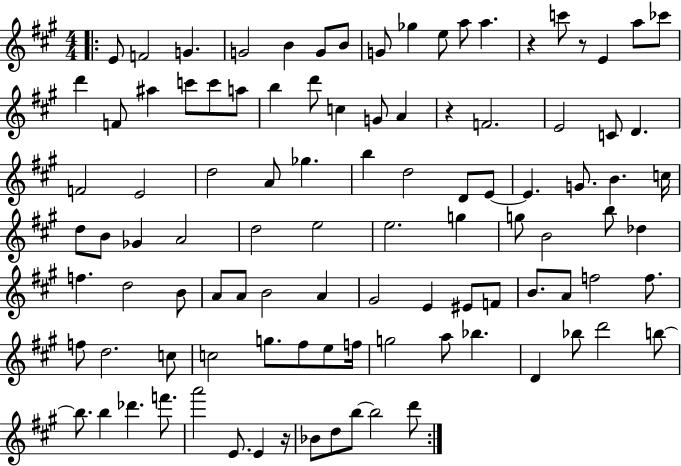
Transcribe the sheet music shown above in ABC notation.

X:1
T:
M:4/4
L:1/8
K:A
|: E =F4 =G3 | =G4 B2 =G B | =G _g2 e a a3 | z2 =c' z E2 a _c' |
d'2 =F ^a2 =c' =c' =a | b2 d' =c2 =G A2 | z2 =F6 | E4 =C D3 |
=F4 E4 | d4 A _g3 | b2 d4 D E- | E3 =G3/2 B3 =c/2 |
d B _G2 A4 | d4 e4 | e6 =g2 | =g B4 b _d2 |
=f3 d4 B | A A B4 A2 | G4 E2 ^E =F | B3/2 A =f4 =f3/2 |
=f d6 =c | =c4 =g3/2 f e =f/2 | =g4 a _b3 | D2 _b d'4 =b- |
b3/2 b2 _d'3 =f'3/2 | a'4 E3/2 E2 z/2 | _B d =b- =b4 d' :|